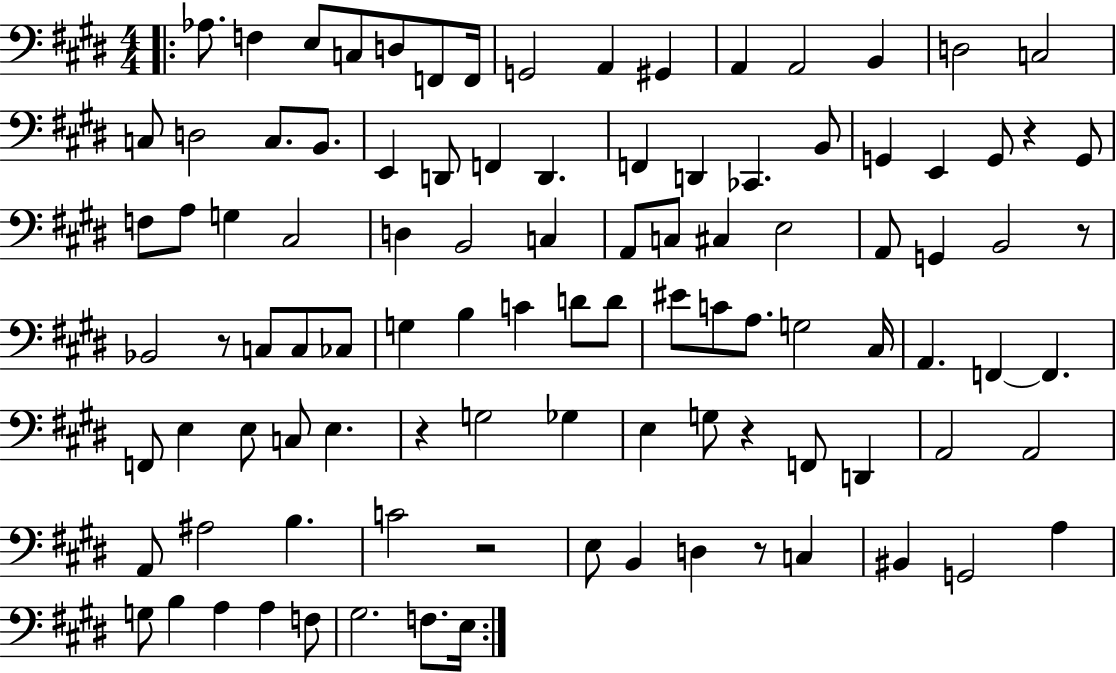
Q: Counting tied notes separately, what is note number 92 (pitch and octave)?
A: G#3